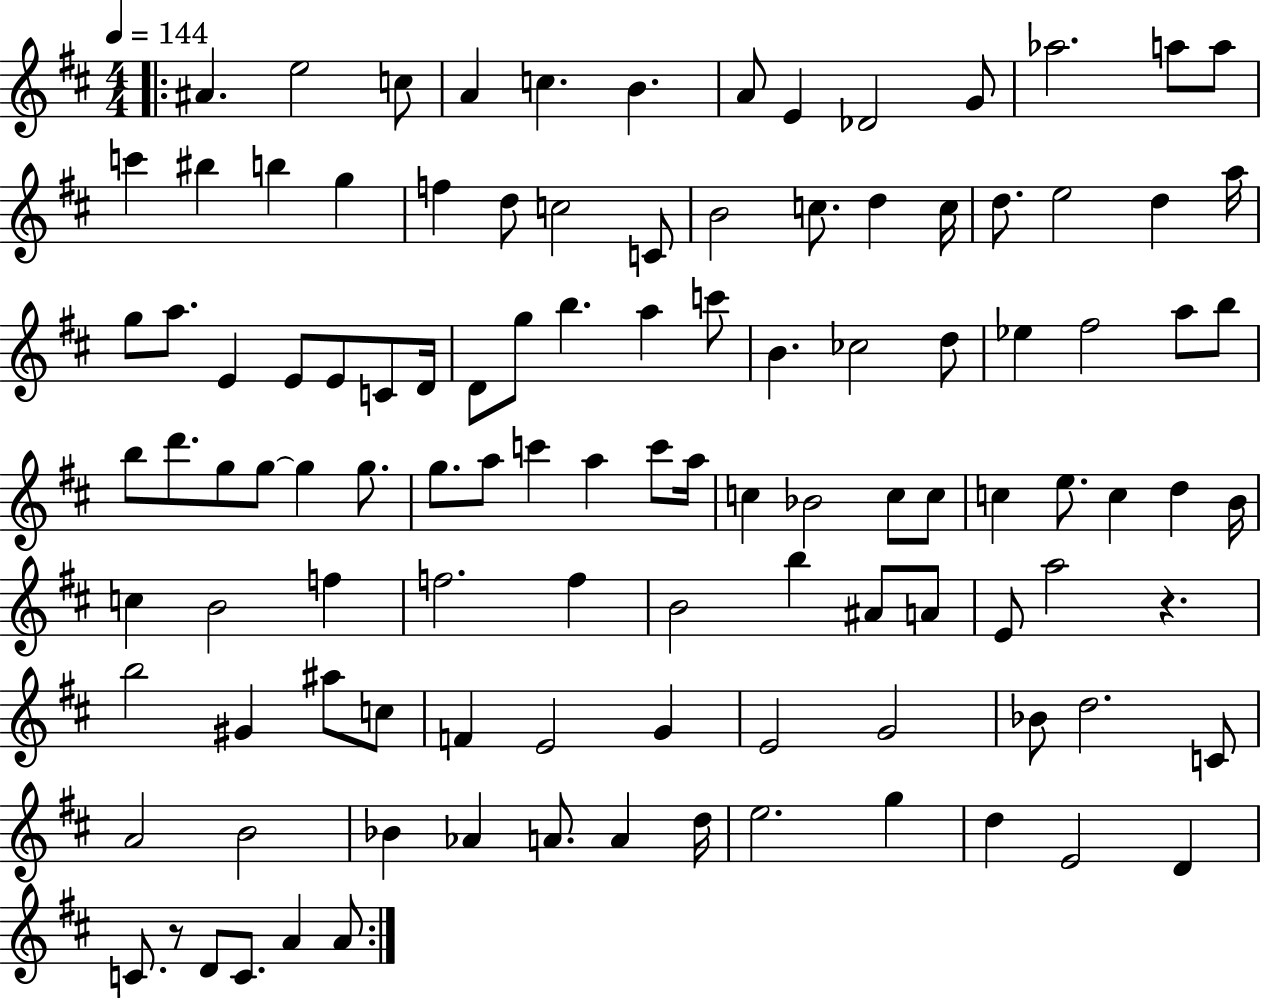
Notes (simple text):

A#4/q. E5/h C5/e A4/q C5/q. B4/q. A4/e E4/q Db4/h G4/e Ab5/h. A5/e A5/e C6/q B#5/q B5/q G5/q F5/q D5/e C5/h C4/e B4/h C5/e. D5/q C5/s D5/e. E5/h D5/q A5/s G5/e A5/e. E4/q E4/e E4/e C4/e D4/s D4/e G5/e B5/q. A5/q C6/e B4/q. Cb5/h D5/e Eb5/q F#5/h A5/e B5/e B5/e D6/e. G5/e G5/e G5/q G5/e. G5/e. A5/e C6/q A5/q C6/e A5/s C5/q Bb4/h C5/e C5/e C5/q E5/e. C5/q D5/q B4/s C5/q B4/h F5/q F5/h. F5/q B4/h B5/q A#4/e A4/e E4/e A5/h R/q. B5/h G#4/q A#5/e C5/e F4/q E4/h G4/q E4/h G4/h Bb4/e D5/h. C4/e A4/h B4/h Bb4/q Ab4/q A4/e. A4/q D5/s E5/h. G5/q D5/q E4/h D4/q C4/e. R/e D4/e C4/e. A4/q A4/e